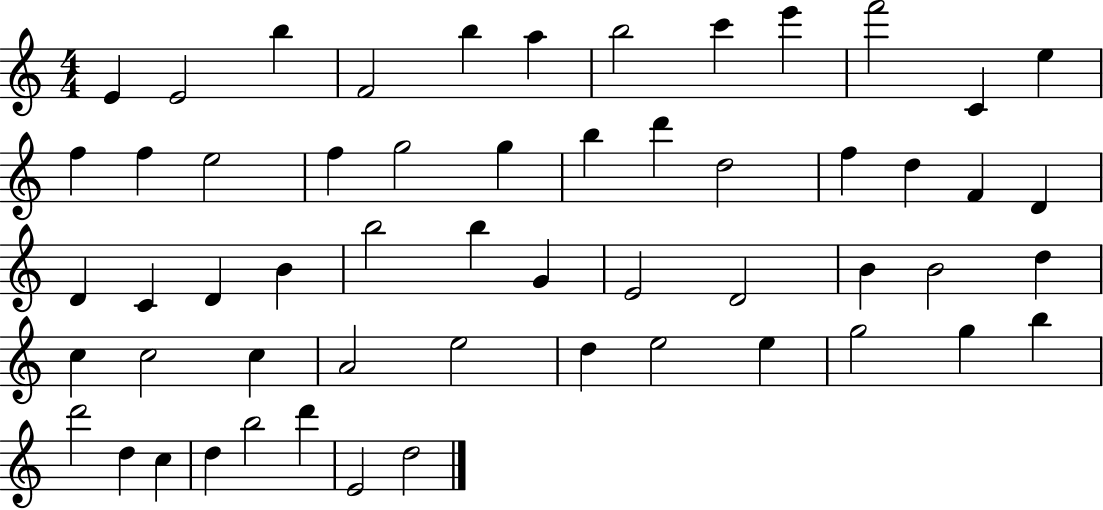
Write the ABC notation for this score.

X:1
T:
M:4/4
L:1/8
K:C
E2 E4 b2 | F4 b2 a2 | b4 c'2 e'2 | f'4 C2 e2 |
f2 f2 e4 | f2 g4 g2 | b2 d'2 d4 | f2 d2 F2 D2 |
D2 C2 D2 B2 | b4 b2 G2 | E4 D4 | B2 B4 d2 |
c2 c4 c2 | A4 e4 | d2 e4 e2 | g4 g2 b2 |
d'4 d2 c2 | d2 b4 d'2 | E4 d4 |]